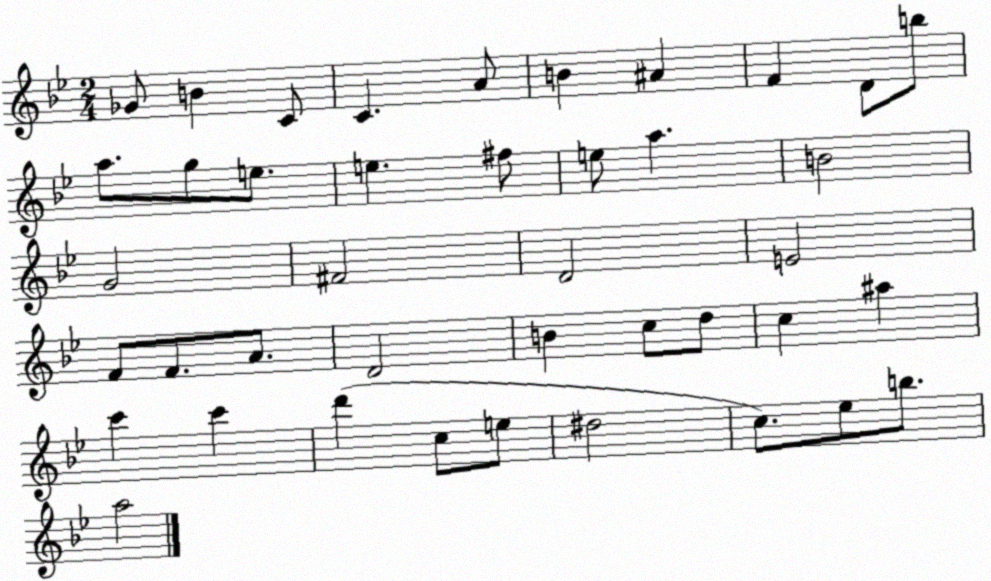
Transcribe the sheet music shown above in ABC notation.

X:1
T:
M:2/4
L:1/8
K:Bb
_G =B2 C | C3 A | =B2 ^A2 | F2 D =b |
a3/2 g =e3/2 | =e3 ^f | =e a3 | =B4 |
G4 | ^F4 | D4 | =E4 |
F F3/2 A3/2 | D4 | =B2 c d | c2 ^a2 |
c'2 c'2 | (d'2 c =e | ^d4 | c3/2) e =b3/2 |
a4 |]